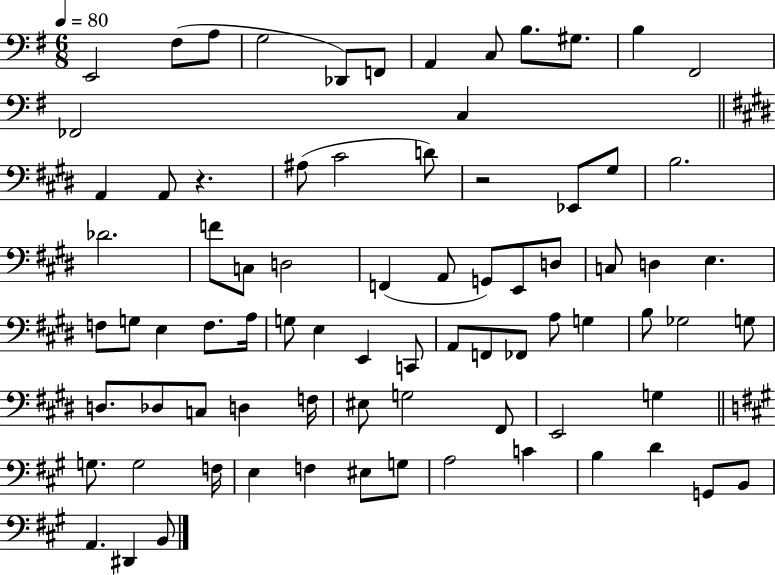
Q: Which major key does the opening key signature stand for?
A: G major